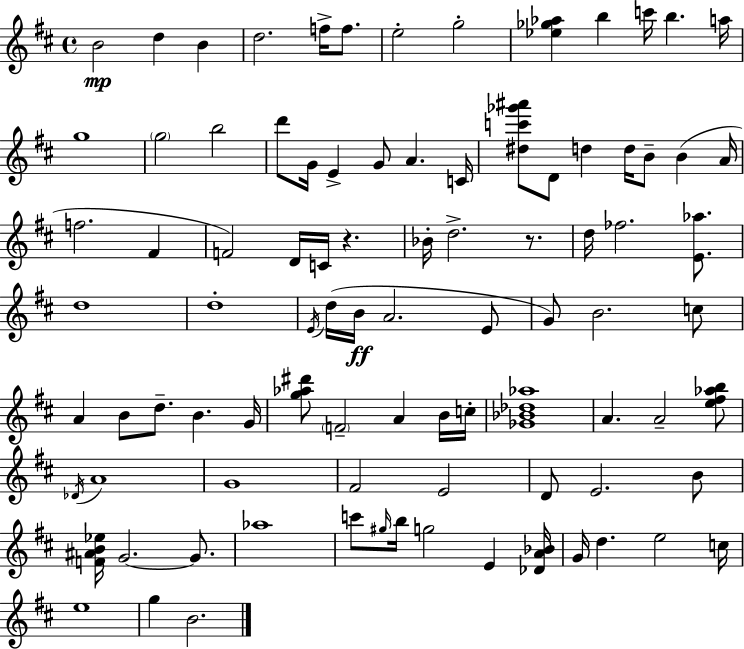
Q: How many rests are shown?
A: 2